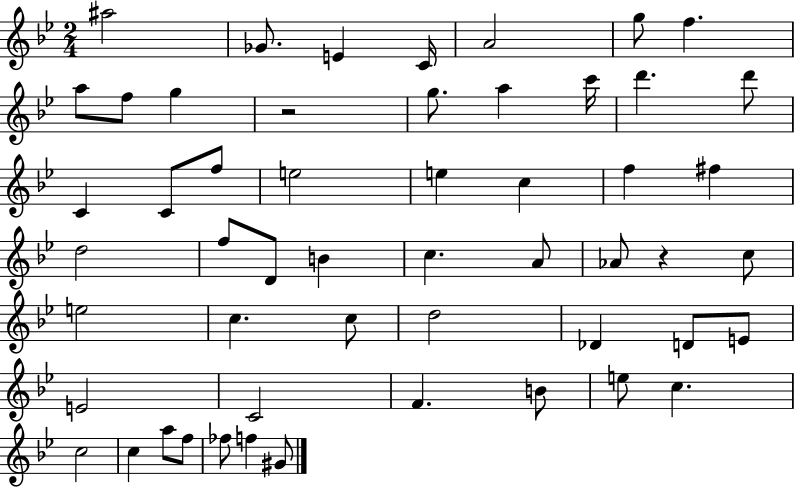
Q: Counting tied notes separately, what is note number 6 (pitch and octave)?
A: G5